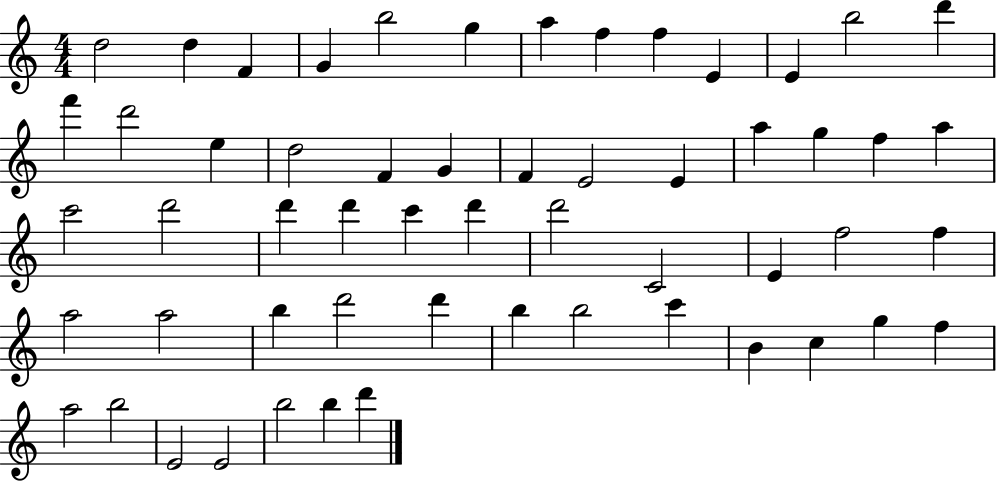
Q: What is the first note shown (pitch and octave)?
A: D5